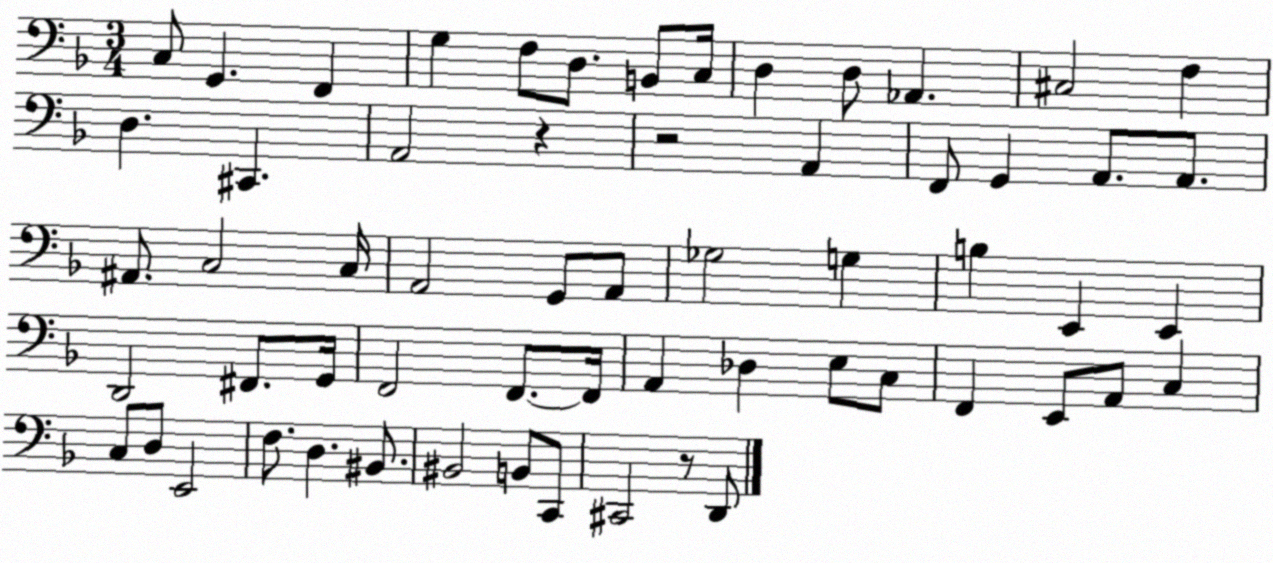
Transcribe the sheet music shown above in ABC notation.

X:1
T:
M:3/4
L:1/8
K:F clef=bass
C, G,,3 F,,2 | G,2 F, D,3/2 =B,, C,/2 | D,2 D, _A,,3 | ^C,4 F,2 |
D,3 ^C,,3 | A,,4 z2 | z4 A,,2 | F,, G,,2 A,,3/2 A,,3/2 |
^A,,3/2 C,4 C,/2 | A,,4 G,, A,, | _G,4 =G,2 | =B,2 E,,2 E,,2 |
D,,4 ^F,,3/2 G,,/2 | F,,4 F,,3/2- F,,/2 | A,,2 _D,2 E, C, | F,,2 E,, A,, C,2 |
C, D, E,,4 | F,3/2 D,3 ^B,,3/2 | ^B,,4 =B,, C,, | ^C,,4 z D,, |]